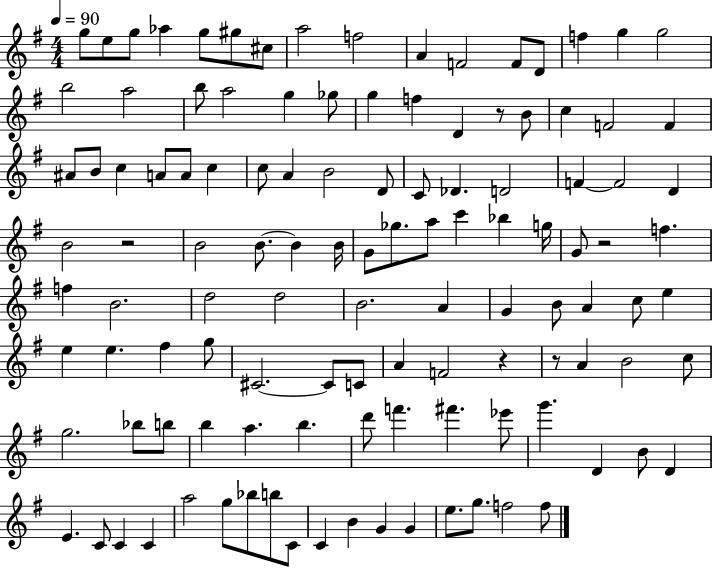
{
  \clef treble
  \numericTimeSignature
  \time 4/4
  \key g \major
  \tempo 4 = 90
  g''8 e''8 g''8 aes''4 g''8 gis''8 cis''8 | a''2 f''2 | a'4 f'2 f'8 d'8 | f''4 g''4 g''2 | \break b''2 a''2 | b''8 a''2 g''4 ges''8 | g''4 f''4 d'4 r8 b'8 | c''4 f'2 f'4 | \break ais'8 b'8 c''4 a'8 a'8 c''4 | c''8 a'4 b'2 d'8 | c'8 des'4. d'2 | f'4~ f'2 d'4 | \break b'2 r2 | b'2 b'8.~ b'4 b'16 | g'8 ges''8. a''8 c'''4 bes''4 g''16 | g'8 r2 f''4. | \break f''4 b'2. | d''2 d''2 | b'2. a'4 | g'4 b'8 a'4 c''8 e''4 | \break e''4 e''4. fis''4 g''8 | cis'2.~ cis'8 c'8 | a'4 f'2 r4 | r8 a'4 b'2 c''8 | \break g''2. bes''8 b''8 | b''4 a''4. b''4. | d'''8 f'''4. fis'''4. ees'''8 | g'''4. d'4 b'8 d'4 | \break e'4. c'8 c'4 c'4 | a''2 g''8 bes''8 b''8 c'8 | c'4 b'4 g'4 g'4 | e''8. g''8. f''2 f''8 | \break \bar "|."
}